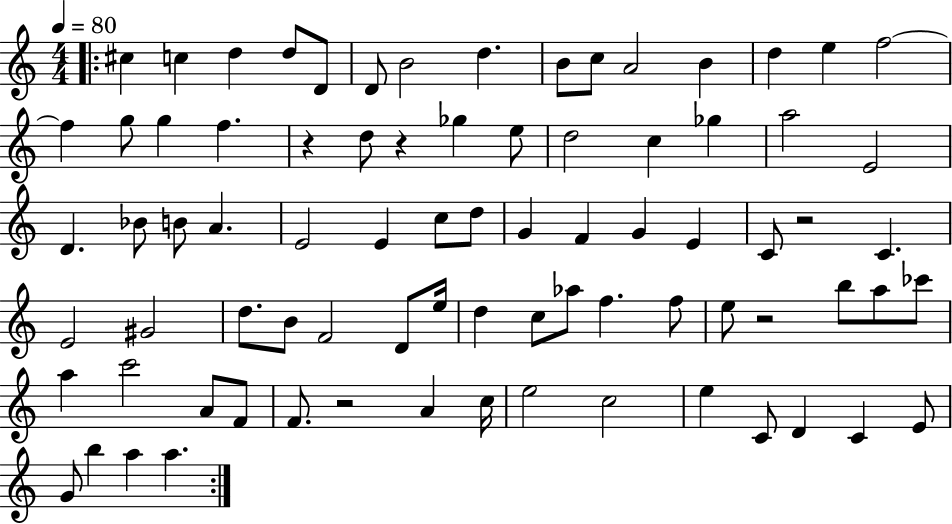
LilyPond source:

{
  \clef treble
  \numericTimeSignature
  \time 4/4
  \key c \major
  \tempo 4 = 80
  \repeat volta 2 { \bar ".|:" cis''4 c''4 d''4 d''8 d'8 | d'8 b'2 d''4. | b'8 c''8 a'2 b'4 | d''4 e''4 f''2~ | \break f''4 g''8 g''4 f''4. | r4 d''8 r4 ges''4 e''8 | d''2 c''4 ges''4 | a''2 e'2 | \break d'4. bes'8 b'8 a'4. | e'2 e'4 c''8 d''8 | g'4 f'4 g'4 e'4 | c'8 r2 c'4. | \break e'2 gis'2 | d''8. b'8 f'2 d'8 e''16 | d''4 c''8 aes''8 f''4. f''8 | e''8 r2 b''8 a''8 ces'''8 | \break a''4 c'''2 a'8 f'8 | f'8. r2 a'4 c''16 | e''2 c''2 | e''4 c'8 d'4 c'4 e'8 | \break g'8 b''4 a''4 a''4. | }
}